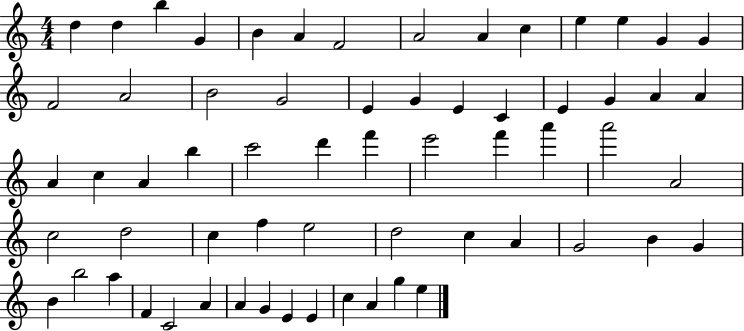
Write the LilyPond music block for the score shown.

{
  \clef treble
  \numericTimeSignature
  \time 4/4
  \key c \major
  d''4 d''4 b''4 g'4 | b'4 a'4 f'2 | a'2 a'4 c''4 | e''4 e''4 g'4 g'4 | \break f'2 a'2 | b'2 g'2 | e'4 g'4 e'4 c'4 | e'4 g'4 a'4 a'4 | \break a'4 c''4 a'4 b''4 | c'''2 d'''4 f'''4 | e'''2 f'''4 a'''4 | a'''2 a'2 | \break c''2 d''2 | c''4 f''4 e''2 | d''2 c''4 a'4 | g'2 b'4 g'4 | \break b'4 b''2 a''4 | f'4 c'2 a'4 | a'4 g'4 e'4 e'4 | c''4 a'4 g''4 e''4 | \break \bar "|."
}